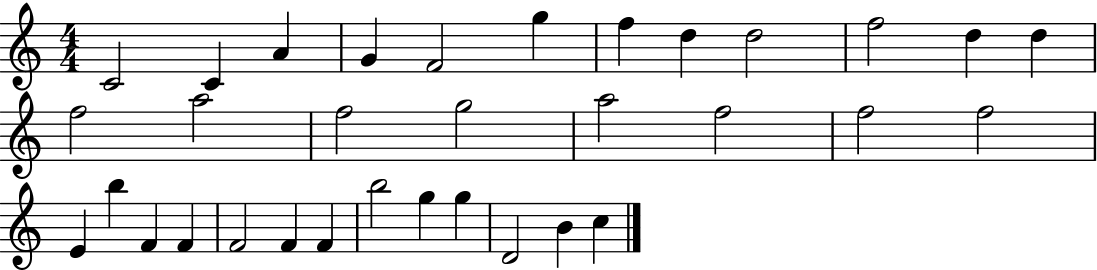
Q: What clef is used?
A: treble